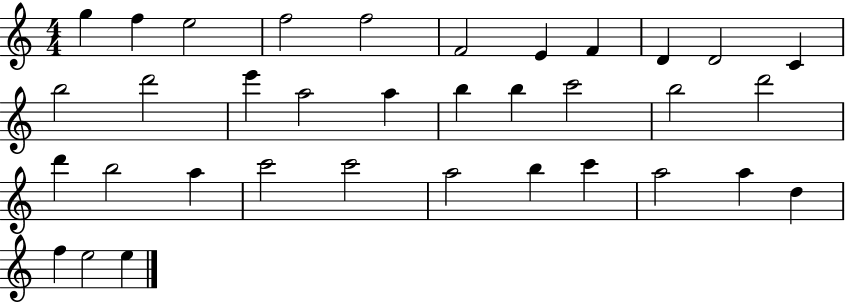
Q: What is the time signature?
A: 4/4